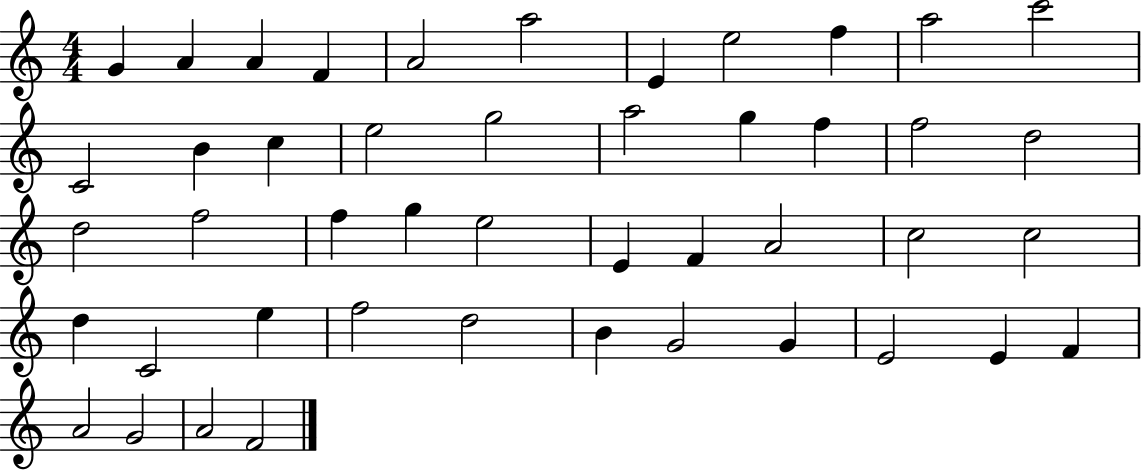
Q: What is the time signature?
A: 4/4